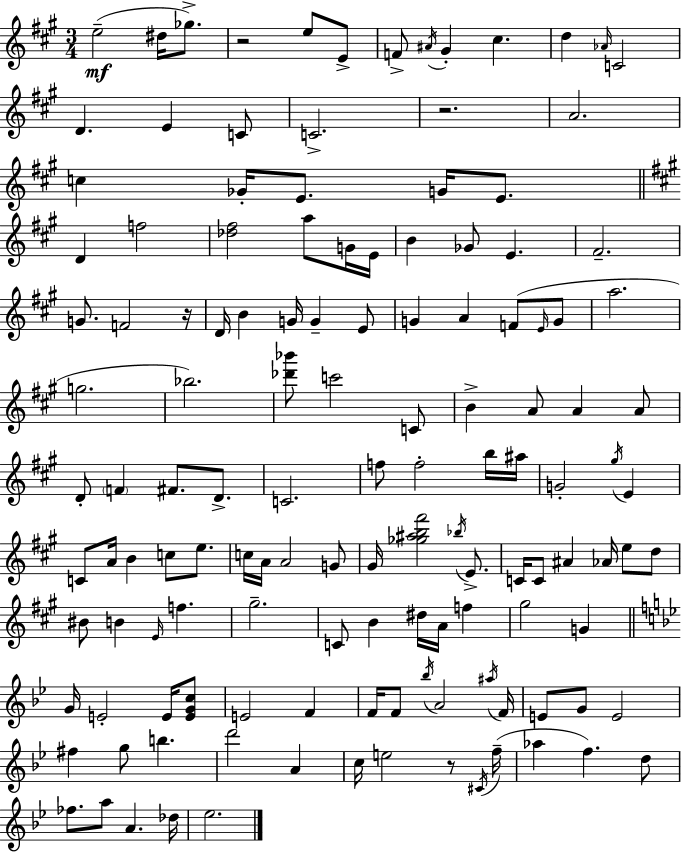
{
  \clef treble
  \numericTimeSignature
  \time 3/4
  \key a \major
  e''2--(\mf dis''16 ges''8.->) | r2 e''8 e'8-> | f'8-> \acciaccatura { ais'16 } gis'4-. cis''4. | d''4 \grace { aes'16 } c'2 | \break d'4. e'4 c'8 | c'2.-> | r2. | a'2. | \break c''4 ges'16-. e'8. g'16 e'8. | \bar "||" \break \key a \major d'4 f''2 | <des'' fis''>2 a''8 g'16 e'16 | b'4 ges'8 e'4. | fis'2.-- | \break g'8. f'2 r16 | d'16 b'4 g'16 g'4-- e'8 | g'4 a'4 f'8( \grace { e'16 } g'8 | a''2. | \break g''2. | bes''2.) | <des''' bes'''>8 c'''2 c'8 | b'4-> a'8 a'4 a'8 | \break d'8-. \parenthesize f'4 fis'8. d'8.-> | c'2. | f''8 f''2-. b''16 ais''16 | g'2-. \acciaccatura { gis''16 } e'4 | \break c'8 a'16 b'4 c''8 e''8. | c''16 a'16 a'2 g'8 | gis'16 <ges'' ais'' b'' fis'''>2 \acciaccatura { bes''16 } e'8.-> | c'16 c'8 ais'4 aes'16 e''8 d''8 | \break bis'8 b'4 \grace { e'16 } f''4. | gis''2.-- | c'8 b'4 dis''16 a'16 f''4 | gis''2 g'4 | \break \bar "||" \break \key bes \major g'16 e'2-. e'16 <e' g' c''>8 | e'2 f'4 | f'16 f'8 \acciaccatura { bes''16 } a'2 \acciaccatura { ais''16 } f'16 | e'8 g'8 e'2 | \break fis''4 g''8 b''4. | d'''2 a'4 | c''16 e''2 r8 \acciaccatura { cis'16 } f''16--( | aes''4 f''4.) d''8 | \break fes''8. a''8 a'4. des''16 | ees''2. | \bar "|."
}